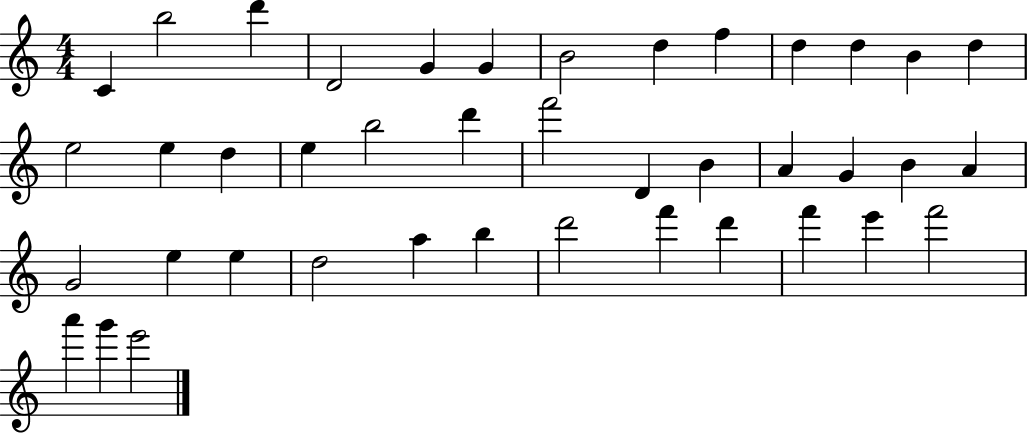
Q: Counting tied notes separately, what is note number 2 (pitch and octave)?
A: B5